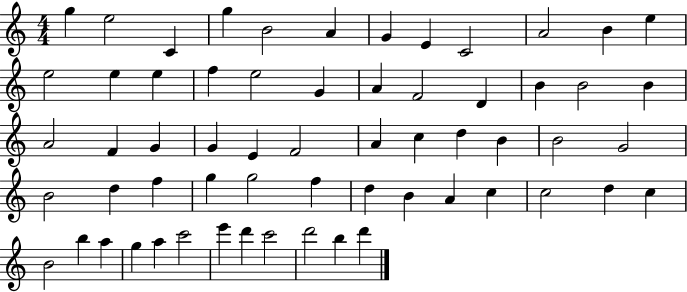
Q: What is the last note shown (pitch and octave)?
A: D6